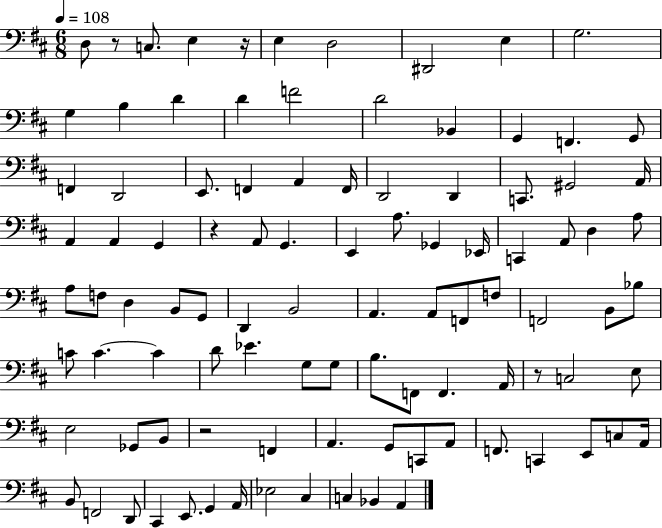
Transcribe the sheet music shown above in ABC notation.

X:1
T:
M:6/8
L:1/8
Q:1/4=108
K:D clef=bass
D, z =C,3/2 E,2 z/2 | E,2 D,4 | ^D,,4 E,2 | G,6 |
G,2 B,2 D2 | D2 =F4 | D4 _B,,2 | G,,2 =F,,3 G,, |
=F,,2 D,,4 | E,,3/2 =F,,2 A,,2 =F,,/2 | D,,4 D,,2 | =C,,3/2 ^G,,4 A,,/2 |
A,,2 A,,2 G,,2 | z2 A,, G,,3 | E,,2 A,3/2 _G,,2 _E,,/2 | =C,,2 A,, D,2 A, |
A, =F, D,2 B,, G,, | D,,2 B,,4 | A,,3 A,, =F,, =F, | =F,,4 B,, _B, |
=C =C3- =C2 | D _E3 G, G, | B,3/2 =F,, =F,,3 A,,/2 | z =C,4 E, |
E,4 _G,, B,, | z4 =F,,2 | A,,3 G,, =C,, A,, | =F,,3/2 =C,,2 E,, =C, A,,/2 |
B,, =F,,4 D,, | C,,2 E,,3/2 G,,2 A,,/2 | _E,4 C,2 | =C,2 _B,,2 A,,2 |]